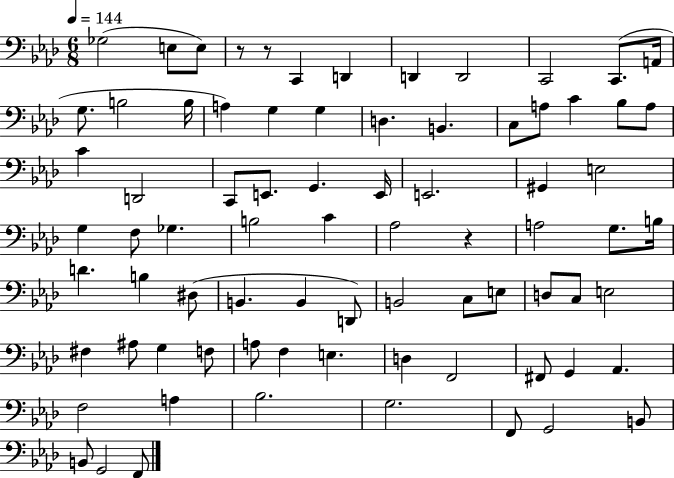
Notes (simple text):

Gb3/h E3/e E3/e R/e R/e C2/q D2/q D2/q D2/h C2/h C2/e. A2/s G3/e. B3/h B3/s A3/q G3/q G3/q D3/q. B2/q. C3/e A3/e C4/q Bb3/e A3/e C4/q D2/h C2/e E2/e. G2/q. E2/s E2/h. G#2/q E3/h G3/q F3/e Gb3/q. B3/h C4/q Ab3/h R/q A3/h G3/e. B3/s D4/q. B3/q D#3/e B2/q. B2/q D2/e B2/h C3/e E3/e D3/e C3/e E3/h F#3/q A#3/e G3/q F3/e A3/e F3/q E3/q. D3/q F2/h F#2/e G2/q Ab2/q. F3/h A3/q Bb3/h. G3/h. F2/e G2/h B2/e B2/e G2/h F2/e